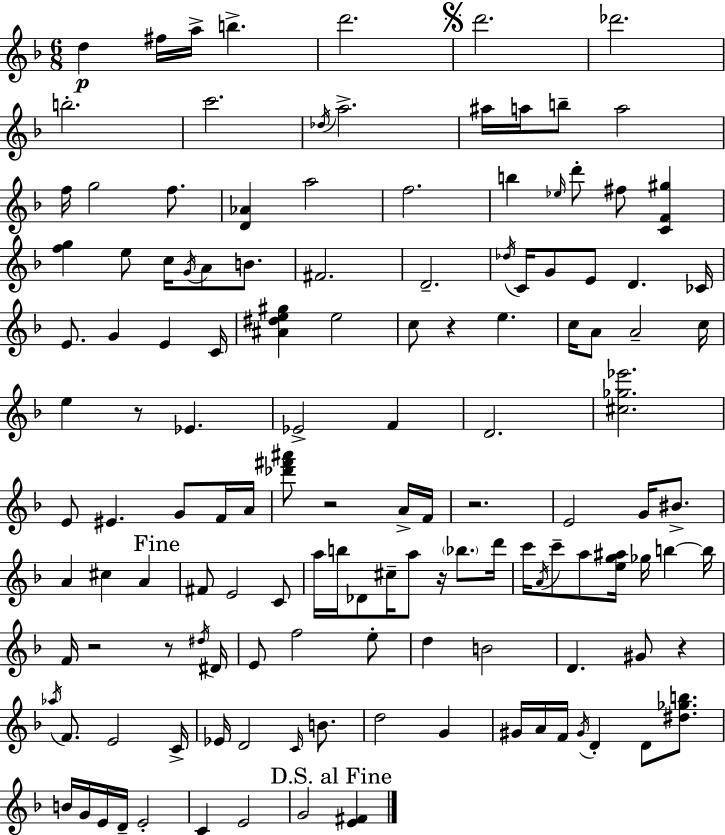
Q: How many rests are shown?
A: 8